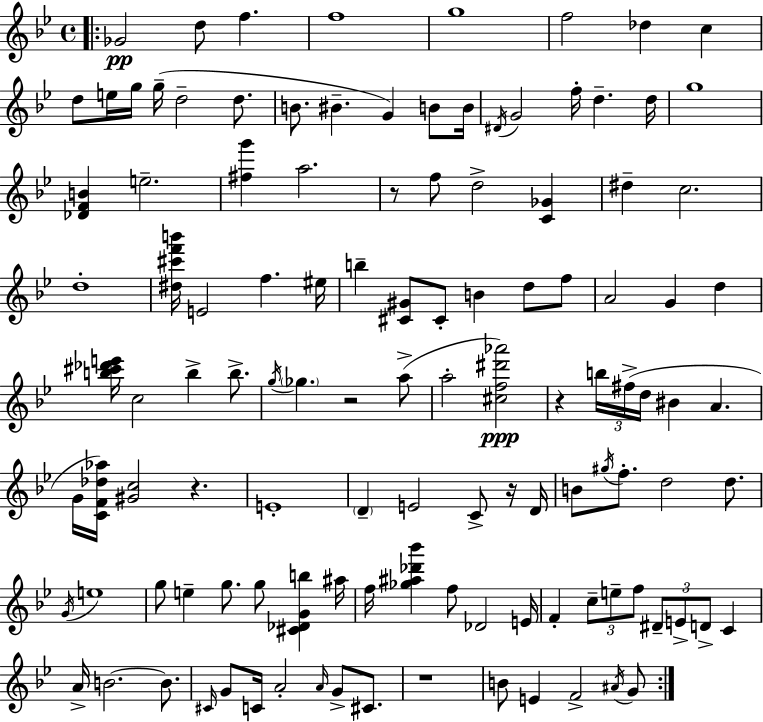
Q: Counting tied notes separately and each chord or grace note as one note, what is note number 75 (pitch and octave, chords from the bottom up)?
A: D5